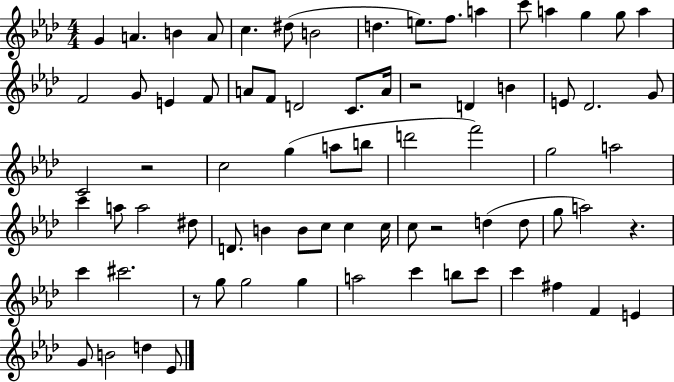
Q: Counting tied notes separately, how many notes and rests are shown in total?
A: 76